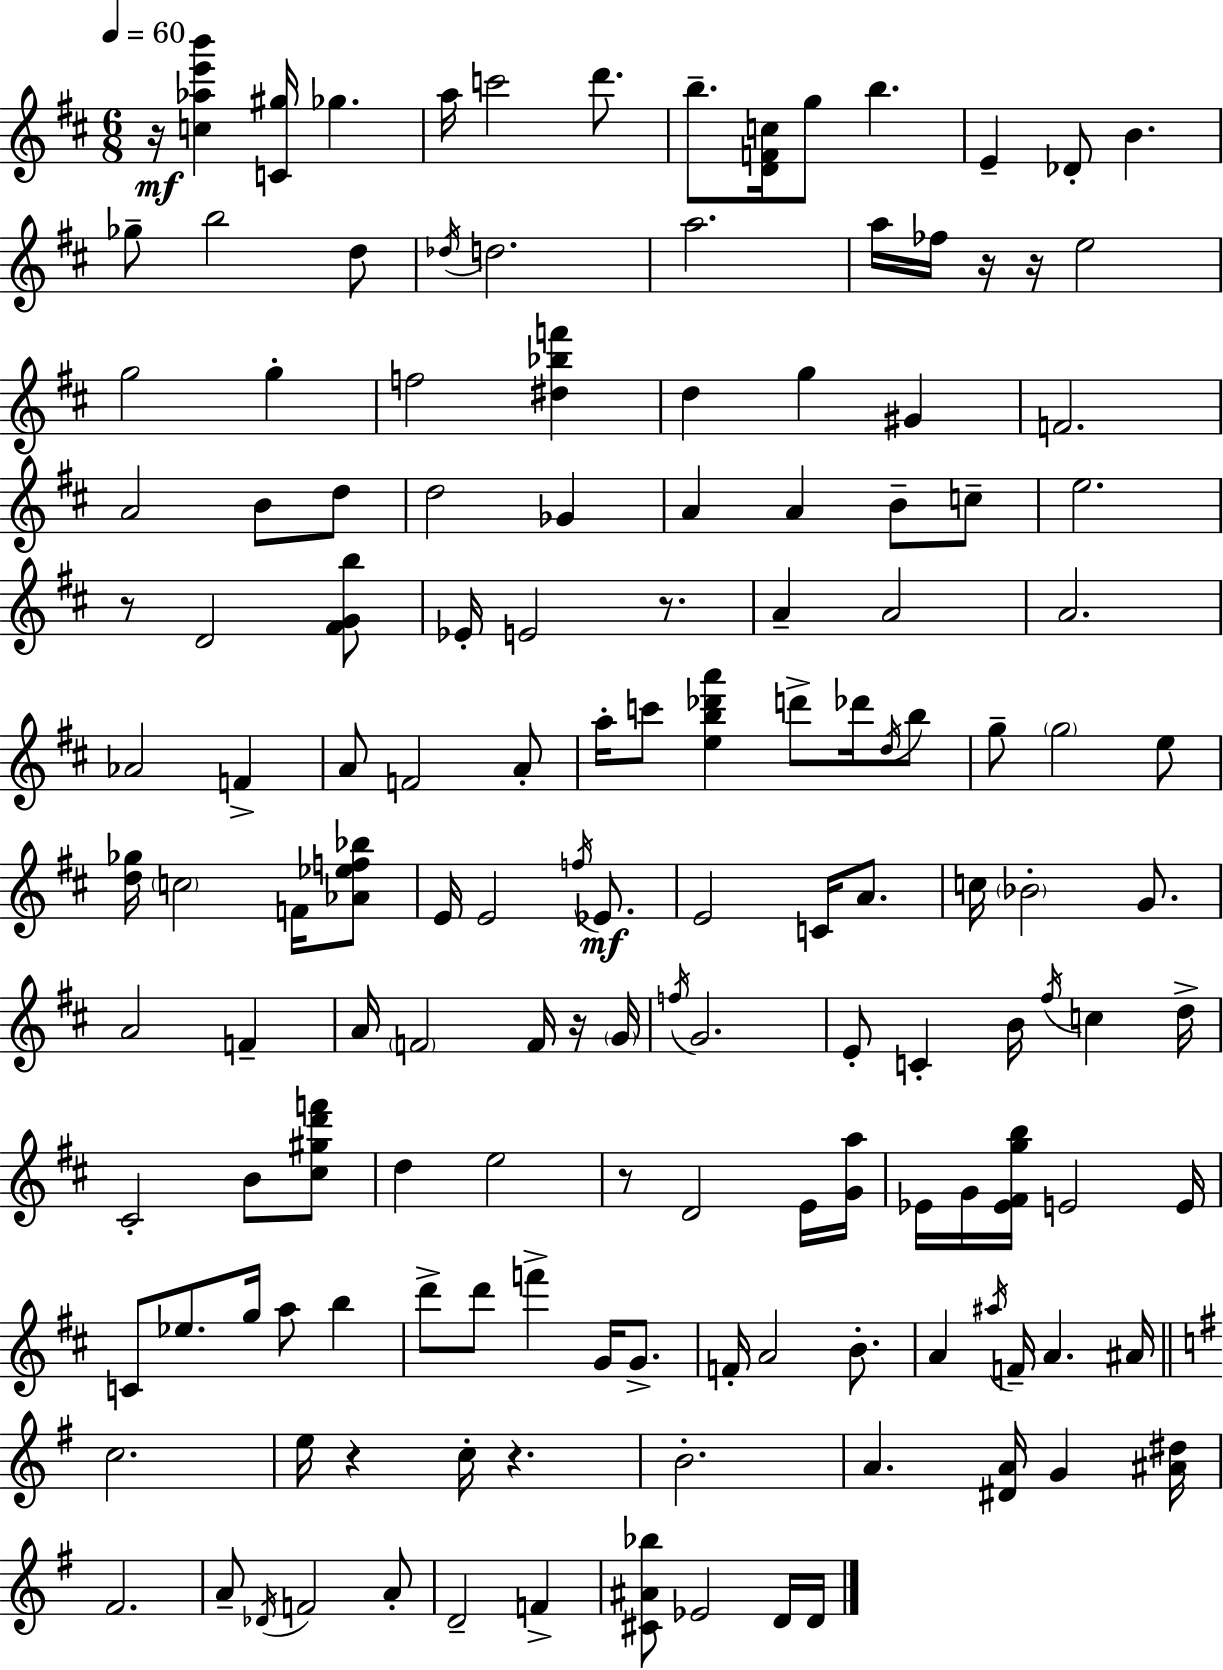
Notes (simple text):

R/s [C5,Ab5,E6,B6]/q [C4,G#5]/s Gb5/q. A5/s C6/h D6/e. B5/e. [D4,F4,C5]/s G5/e B5/q. E4/q Db4/e B4/q. Gb5/e B5/h D5/e {Db5/s} D5/h. A5/h. A5/s Fb5/s R/s R/s E5/h G5/h G5/q F5/h [D#5,Bb5,F6]/q D5/q G5/q G#4/q F4/h. A4/h B4/e D5/e D5/h Gb4/q A4/q A4/q B4/e C5/e E5/h. R/e D4/h [F#4,G4,B5]/e Eb4/s E4/h R/e. A4/q A4/h A4/h. Ab4/h F4/q A4/e F4/h A4/e A5/s C6/e [E5,B5,Db6,A6]/q D6/e Db6/s {D5/s} B5/e G5/e G5/h E5/e [D5,Gb5]/s C5/h F4/s [Ab4,Eb5,F5,Bb5]/e E4/s E4/h {F5/s} Eb4/e. E4/h C4/s A4/e. C5/s Bb4/h G4/e. A4/h F4/q A4/s F4/h F4/s R/s G4/s {F5/s} G4/h. E4/e C4/q B4/s {F#5/s} C5/q D5/s C#4/h B4/e [C#5,G#5,D6,F6]/e D5/q E5/h R/e D4/h E4/s [G4,A5]/s Eb4/s G4/s [Eb4,F#4,G5,B5]/s E4/h E4/s C4/e Eb5/e. G5/s A5/e B5/q D6/e D6/e F6/q G4/s G4/e. F4/s A4/h B4/e. A4/q {A#5/s} F4/s A4/q. A#4/s C5/h. E5/s R/q C5/s R/q. B4/h. A4/q. [D#4,A4]/s G4/q [A#4,D#5]/s F#4/h. A4/e {Db4/s} F4/h A4/e D4/h F4/q [C#4,A#4,Bb5]/e Eb4/h D4/s D4/s